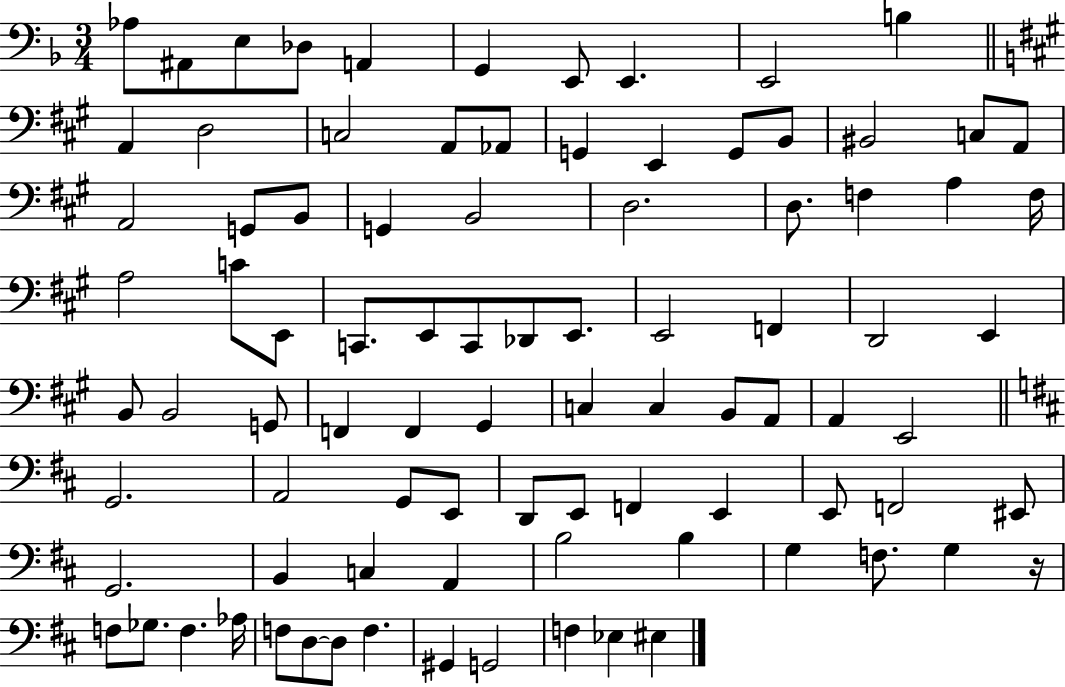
Ab3/e A#2/e E3/e Db3/e A2/q G2/q E2/e E2/q. E2/h B3/q A2/q D3/h C3/h A2/e Ab2/e G2/q E2/q G2/e B2/e B#2/h C3/e A2/e A2/h G2/e B2/e G2/q B2/h D3/h. D3/e. F3/q A3/q F3/s A3/h C4/e E2/e C2/e. E2/e C2/e Db2/e E2/e. E2/h F2/q D2/h E2/q B2/e B2/h G2/e F2/q F2/q G#2/q C3/q C3/q B2/e A2/e A2/q E2/h G2/h. A2/h G2/e E2/e D2/e E2/e F2/q E2/q E2/e F2/h E#2/e G2/h. B2/q C3/q A2/q B3/h B3/q G3/q F3/e. G3/q R/s F3/e Gb3/e. F3/q. Ab3/s F3/e D3/e D3/e F3/q. G#2/q G2/h F3/q Eb3/q E#3/q